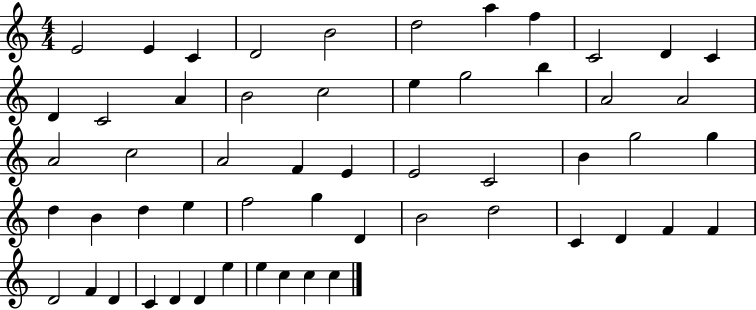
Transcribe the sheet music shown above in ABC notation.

X:1
T:
M:4/4
L:1/8
K:C
E4 E2 C2 | D4 B4 | d4 a2 f2 | C4 D2 C2 |
D2 C4 A2 | B4 c4 | e2 g4 b2 | A4 A4 |
A4 c4 | A4 F2 E2 | E4 C4 | B2 g4 g2 |
d2 B2 d2 e2 | f4 g2 D2 | B4 d4 | C2 D2 F2 F2 |
D4 F2 D2 | C2 D2 D2 e2 | e2 c2 c2 c2 |]